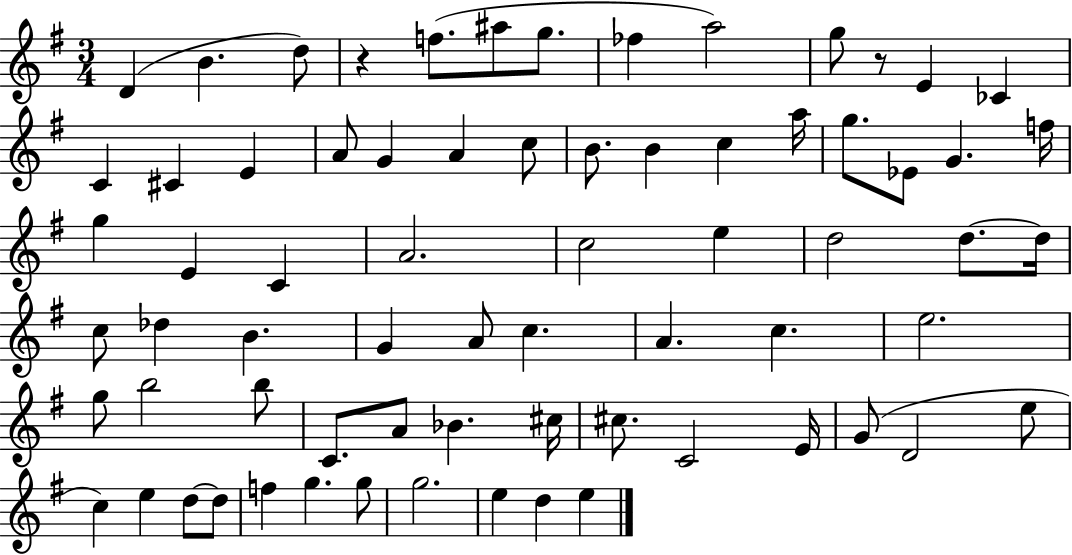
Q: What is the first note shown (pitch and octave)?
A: D4